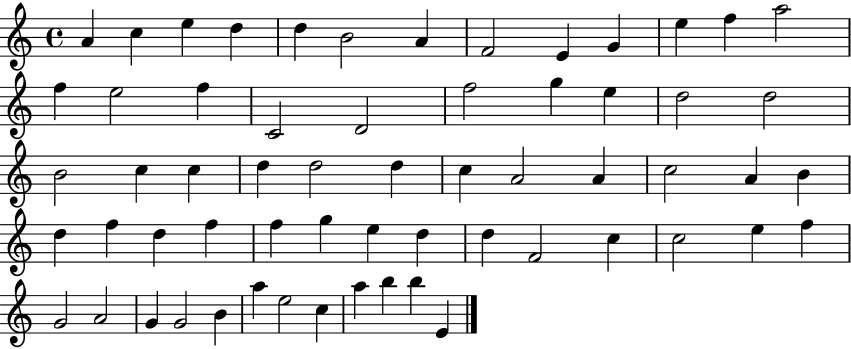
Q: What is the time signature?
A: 4/4